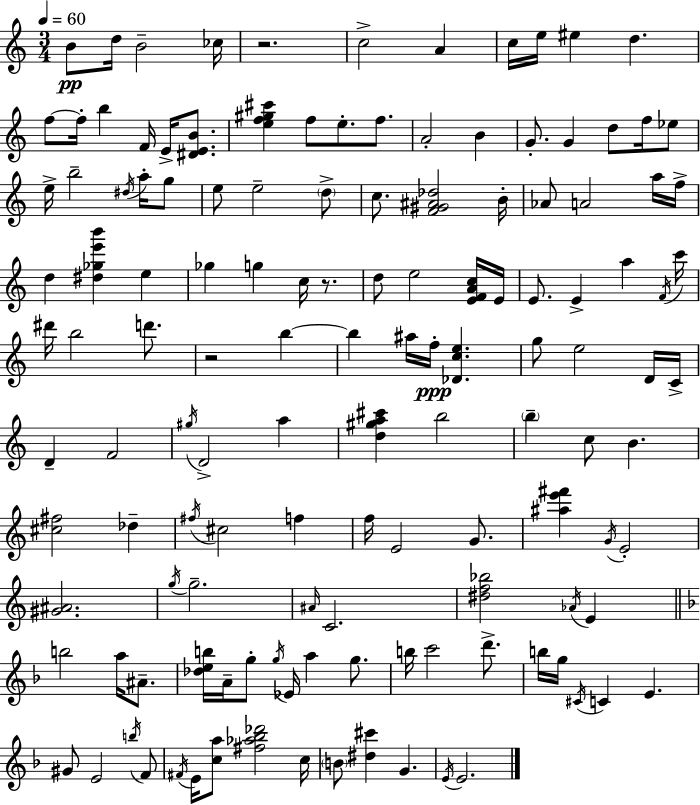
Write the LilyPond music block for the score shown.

{
  \clef treble
  \numericTimeSignature
  \time 3/4
  \key c \major
  \tempo 4 = 60
  b'8\pp d''16 b'2-- ces''16 | r2. | c''2-> a'4 | c''16 e''16 eis''4 d''4. | \break f''8~ f''16-. b''4 f'16 e'16-> <dis' e' b'>8. | <e'' f'' gis'' cis'''>4 f''8 e''8.-. f''8. | a'2-. b'4 | g'8.-. g'4 d''8 f''16 ees''8 | \break e''16-> b''2-- \acciaccatura { dis''16 } a''16-. g''8 | e''8 e''2-- \parenthesize d''8-> | c''8. <f' gis' ais' des''>2 b'16-. | aes'8 a'2 a''16 f''16-> | \break d''4 <dis'' ges'' e''' b'''>4 e''4 | ges''4 g''4 c''16 r8. | d''8 e''2 <e' f' a' c''>16 e'16 | e'8. e'4-> a''4 \acciaccatura { f'16 } c'''16 | \break dis'''16 b''2 d'''8. | r2 b''4~ | b''4 ais''16 f''16-.\ppp <des' c'' e''>4. | g''8 e''2 d'16 c'16-> | \break d'4-- f'2 | \acciaccatura { gis''16 } d'2-> a''4 | <d'' gis'' a'' cis'''>4 b''2 | \parenthesize b''4-- c''8 b'4. | \break <cis'' fis''>2 des''4-- | \acciaccatura { fis''16 } cis''2 f''4 | f''16 e'2 g'8. | <ais'' e''' fis'''>4 \acciaccatura { g'16 } e'2-. | \break <gis' ais'>2. | \acciaccatura { g''16 } g''2.-- | \grace { ais'16 } c'2. | <dis'' f'' bes''>2 \acciaccatura { aes'16 } e'4 | \break \bar "||" \break \key d \minor b''2 a''16 ais'8.-- | <des'' e'' b''>16 a'16-- g''8-. \acciaccatura { g''16 } ees'16 a''4 g''8. | b''16 c'''2 d'''8.-> | b''16 g''16 \acciaccatura { cis'16 } c'4 e'4. | \break gis'8 e'2 \acciaccatura { b''16 } f'8 | \acciaccatura { fis'16 } e'16 <c'' a''>8 <fis'' aes'' bes'' des'''>2 c''16 | \parenthesize b'8 <dis'' cis'''>4 g'4. | \acciaccatura { e'16 } e'2. | \break \bar "|."
}